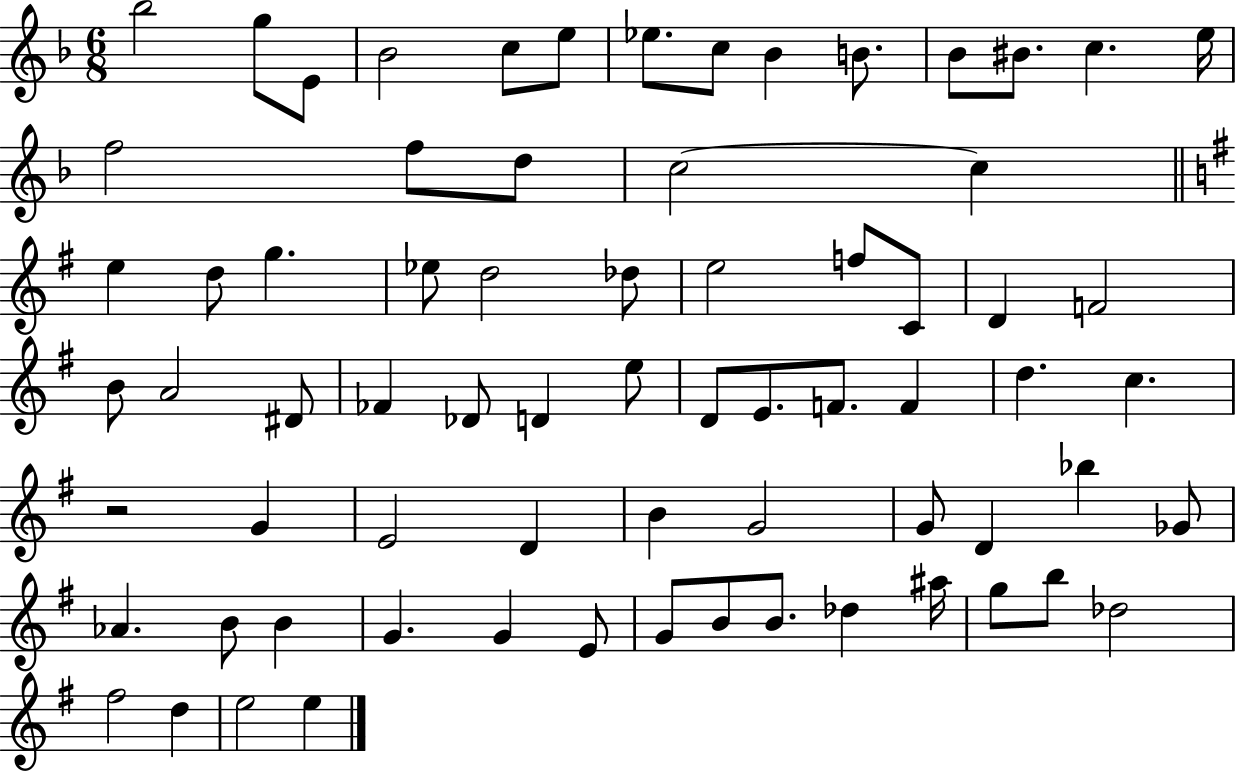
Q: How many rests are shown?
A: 1